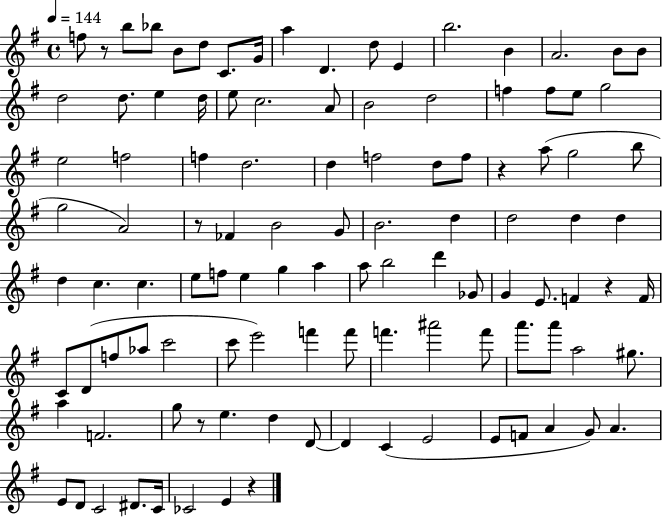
{
  \clef treble
  \time 4/4
  \defaultTimeSignature
  \key g \major
  \tempo 4 = 144
  f''8 r8 b''8 bes''8 b'8 d''8 c'8. g'16 | a''4 d'4. d''8 e'4 | b''2. b'4 | a'2. b'8 b'8 | \break d''2 d''8. e''4 d''16 | e''8 c''2. a'8 | b'2 d''2 | f''4 f''8 e''8 g''2 | \break e''2 f''2 | f''4 d''2. | d''4 f''2 d''8 f''8 | r4 a''8( g''2 b''8 | \break g''2 a'2) | r8 fes'4 b'2 g'8 | b'2. d''4 | d''2 d''4 d''4 | \break d''4 c''4. c''4. | e''8 f''8 e''4 g''4 a''4 | a''8 b''2 d'''4 ges'8 | g'4 e'8. f'4 r4 f'16 | \break c'8 d'8( f''8 aes''8 c'''2 | c'''8 e'''2) f'''4 f'''8 | f'''4. ais'''2 f'''8 | a'''8. a'''8 a''2 gis''8. | \break a''4 f'2. | g''8 r8 e''4. d''4 d'8~ | d'4 c'4( e'2 | e'8 f'8 a'4 g'8) a'4. | \break e'8 d'8 c'2 dis'8. c'16 | ces'2 e'4 r4 | \bar "|."
}